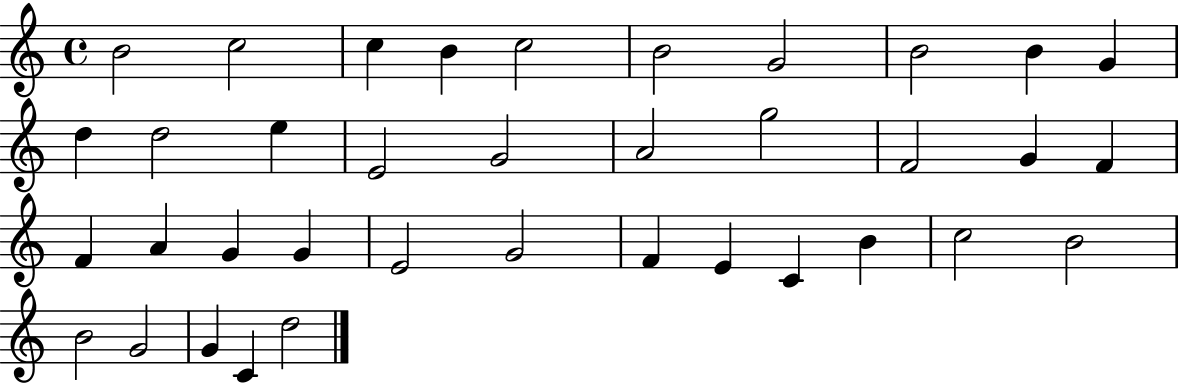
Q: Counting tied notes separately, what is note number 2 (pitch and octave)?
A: C5